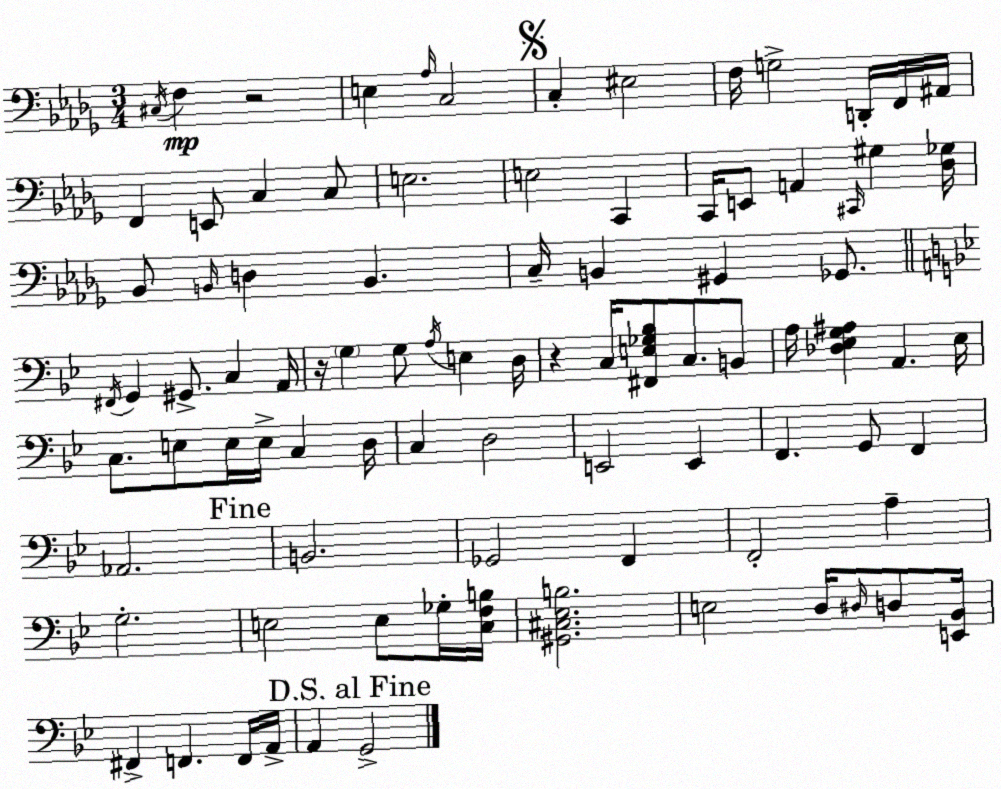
X:1
T:
M:3/4
L:1/8
K:Bbm clef=bass
{/^C,/2} !mp!F,2 z4 | =E,2 {A,/2} C,4 !segno!| .C,2 ^E,4 | F,/2 !accent!=G,4 .=D,,/2 F,,/2 ^A,,/2 |
F,,2 =E,, C,2 C, | =E,6 | =E,4 C,,2 | C,,/2 =E,, =A,,2 {^C,,/2} ^G,2 [D,_G,]/2 |
B,, {=B,,/2} =D,2 =B,,3 | !tenuto!C,/2 =B,,2 ^G,,2 _G,,3/2 ||
K:Bb clef=bass
{/^F,,/2} G,,2 !accent!^G,,3/2 C,2 A,,/2 | z/2 G,2 G, {/A,/2} =E,2 D,/2 | z2 C,/2 [^F,,=E,_G,B,] C,3/2 =B,, | A,/2 [_D,E,G,^A,]2 =A,,3 E,/2 |
C,3/2 =E, =E,/2 !accent!=E,/2 C,2 D,/2 | C,2 D,4 | =E,,4 =E,,2 | F,,3 G,, F,,2 |
_A,,6 "^Fine"| =B,,6 | _G,,4 F,,2 | .F,,4 !tenuto!A,2 |
.G,6 | =E,4 =E, ._G,/2 [C,F,=B,]/2 | [^G,,^C,E,=B,]6 | =E,4 D,/2 {^D,/2} =D, [=E,,B,,]/2 |
!accent!^F,,2 =F,,3 =F,,/2 !accent!A,,/2 | A,,2 !accent!G,,4 "^D.S. al Fine"|]